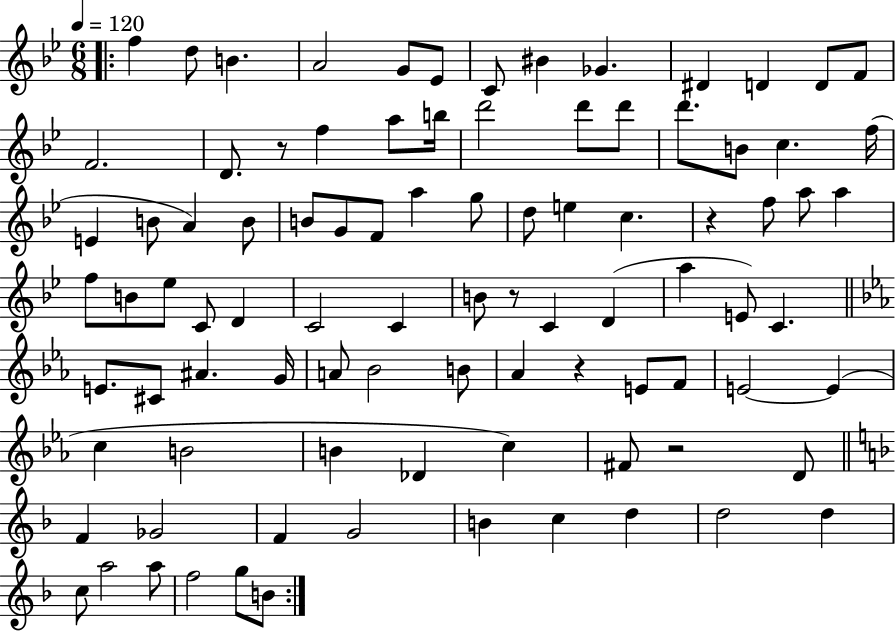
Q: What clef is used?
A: treble